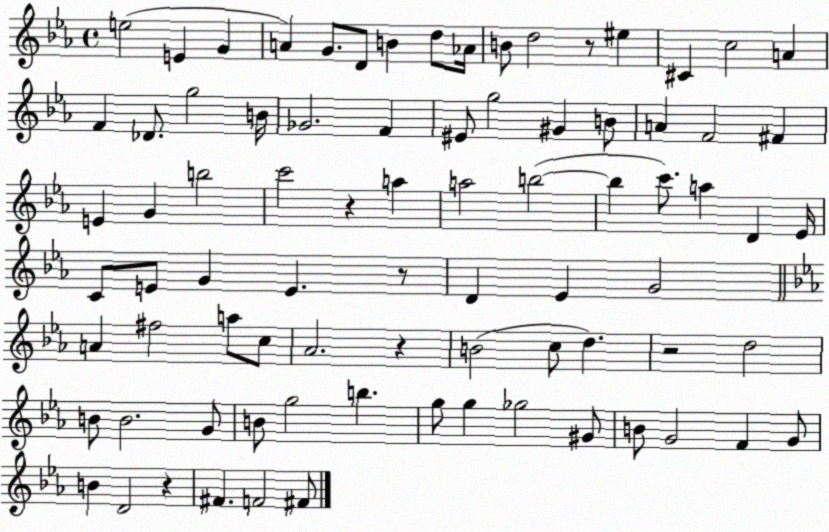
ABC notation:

X:1
T:
M:C
L:1/8
K:Eb
(=e4 =E2 G2 | =A2) G3/2 D =B2 d _A/2 | =B d4 z ^e2 | ^C2 =c4 =A2 |
F2 _D3/2 g4 =B/2 | _G6 F2 | ^E g4 ^G2 =B | =A2 F4 ^F2 |
=E2 G2 =b4 | c'4 z2 =a2 | =a4 (=b4- | =b2 c'3/2) =a2 D2 E/2 |
C =E G2 =E3 z | D2 E2 G4 ||
K:Cm
=A2 ^f4 =a c | A6 z2 | (=B4 c d3) | z4 d4 |
=B =B6 G | =B g4 =b3 | g g2 _g4 ^G | =B G4 F2 G |
=B2 D4 z2 | ^F3 =F4 ^F |]